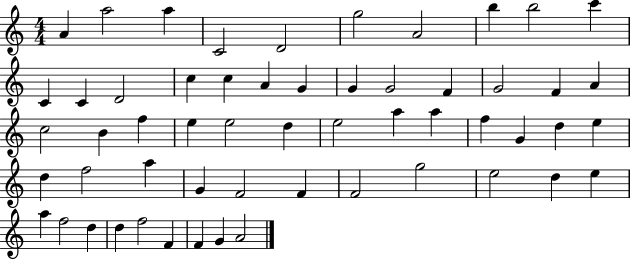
A4/q A5/h A5/q C4/h D4/h G5/h A4/h B5/q B5/h C6/q C4/q C4/q D4/h C5/q C5/q A4/q G4/q G4/q G4/h F4/q G4/h F4/q A4/q C5/h B4/q F5/q E5/q E5/h D5/q E5/h A5/q A5/q F5/q G4/q D5/q E5/q D5/q F5/h A5/q G4/q F4/h F4/q F4/h G5/h E5/h D5/q E5/q A5/q F5/h D5/q D5/q F5/h F4/q F4/q G4/q A4/h